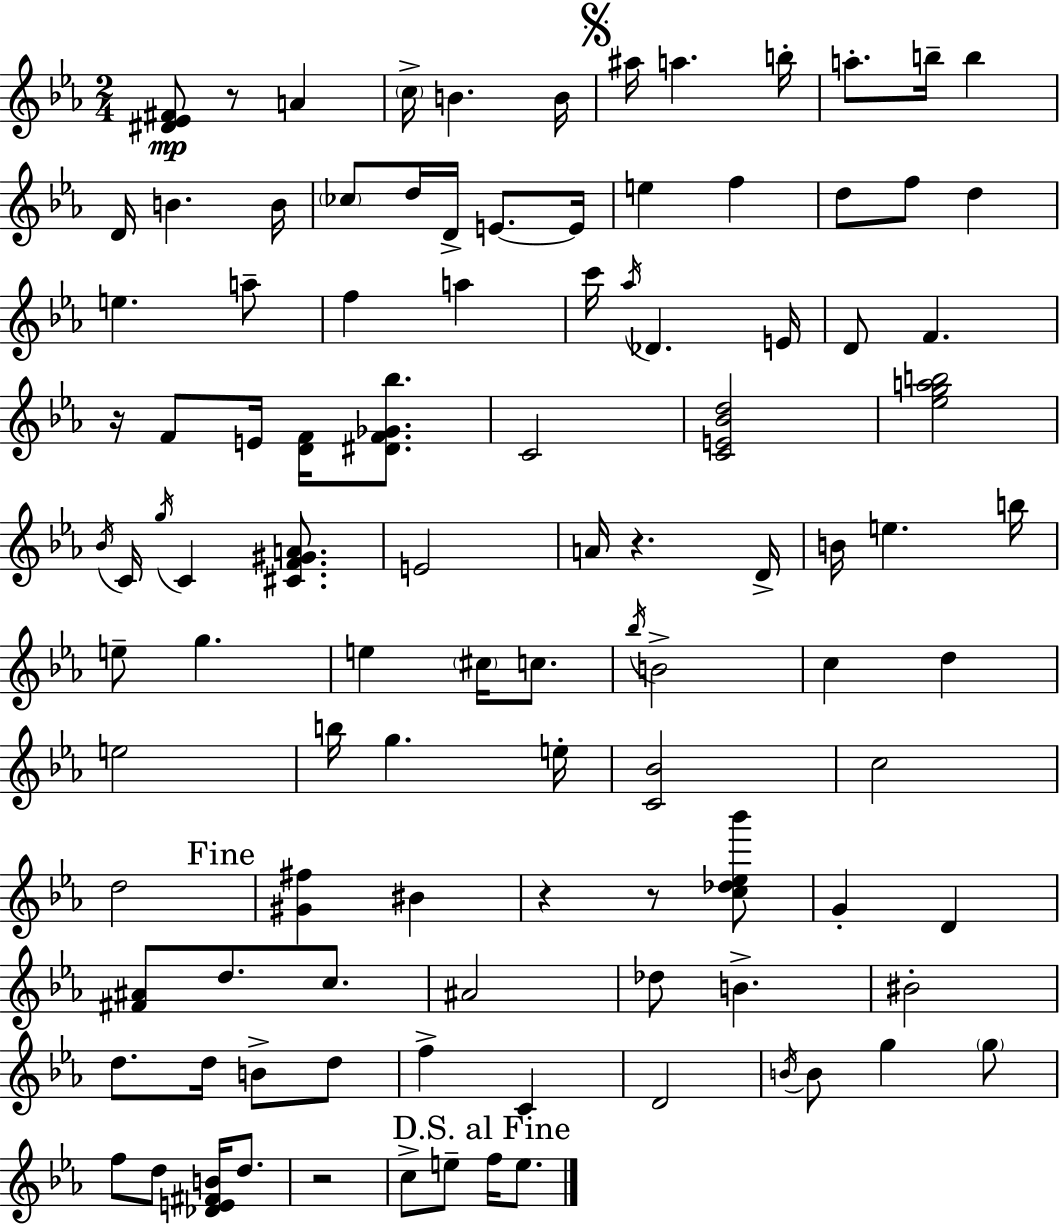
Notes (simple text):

[D#4,Eb4,F#4]/e R/e A4/q C5/s B4/q. B4/s A#5/s A5/q. B5/s A5/e. B5/s B5/q D4/s B4/q. B4/s Cb5/e D5/s D4/s E4/e. E4/s E5/q F5/q D5/e F5/e D5/q E5/q. A5/e F5/q A5/q C6/s {Ab5/s} Db4/q. E4/s D4/e F4/q. R/s F4/e E4/s [D4,F4]/s [D#4,F4,Gb4,Bb5]/e. C4/h [C4,E4,Bb4,D5]/h [Eb5,G5,A5,B5]/h {Bb4/s} C4/s {G5/s} C4/q [C#4,F4,G#4,A4]/e. E4/h A4/s R/q. D4/s B4/s E5/q. B5/s E5/e G5/q. E5/q C#5/s C5/e. {Bb5/s} B4/h C5/q D5/q E5/h B5/s G5/q. E5/s [C4,Bb4]/h C5/h D5/h [G#4,F#5]/q B#4/q R/q R/e [C5,Db5,Eb5,Bb6]/e G4/q D4/q [F#4,A#4]/e D5/e. C5/e. A#4/h Db5/e B4/q. B#4/h D5/e. D5/s B4/e D5/e F5/q C4/q D4/h {B4/s} B4/e G5/q G5/e F5/e D5/e [Db4,E4,F#4,B4]/s D5/e. R/h C5/e E5/e F5/s E5/e.